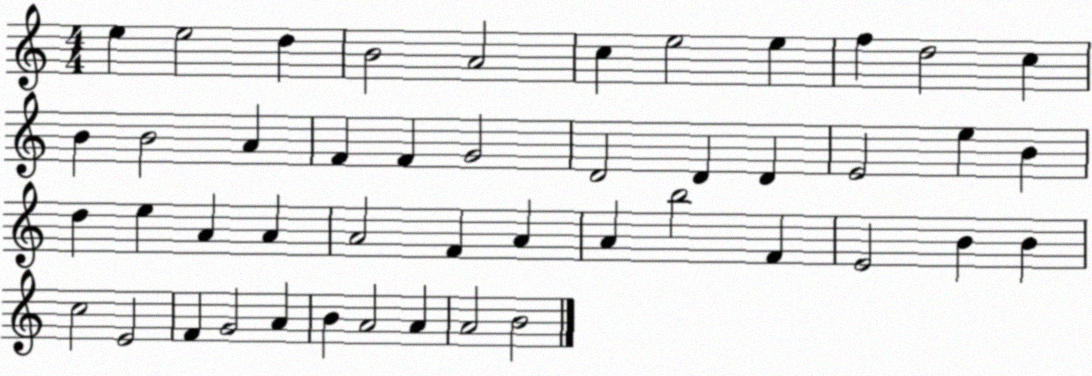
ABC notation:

X:1
T:
M:4/4
L:1/8
K:C
e2 e4 d2 | B4 A4 | c2 e4 e2 | f2 d4 c2 |
B2 B4 A2 | F2 F2 G4 | D4 D2 D2 | E4 e2 B2 |
d2 e2 A2 A2 | A4 F2 A2 | A2 b4 F2 | E4 B2 B2 |
c4 E4 | F2 G4 A2 | B2 A4 A2 | A4 B4 |]